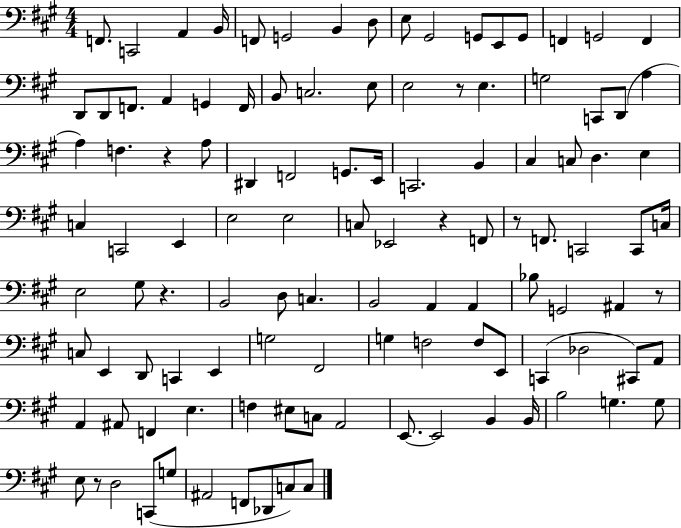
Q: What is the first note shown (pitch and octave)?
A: F2